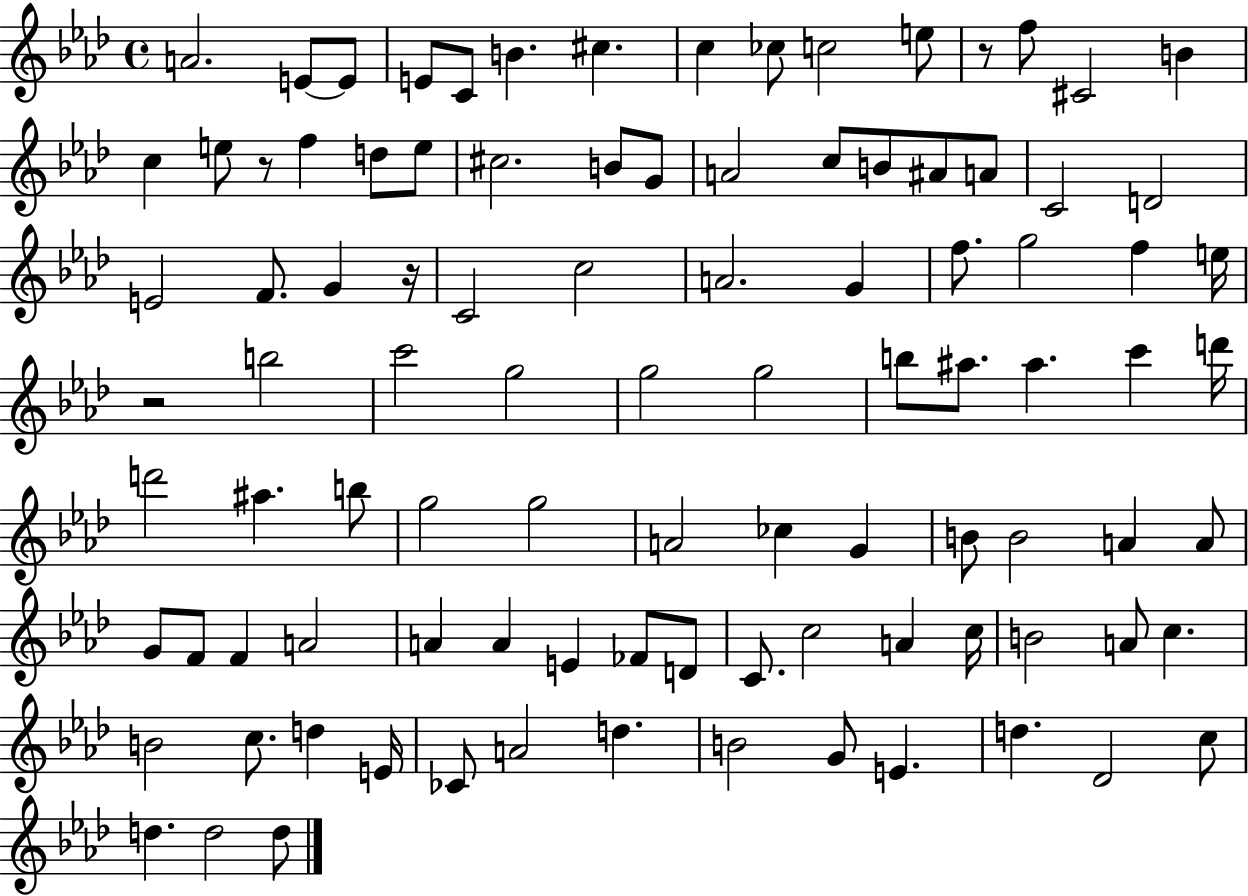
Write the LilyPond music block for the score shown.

{
  \clef treble
  \time 4/4
  \defaultTimeSignature
  \key aes \major
  a'2. e'8~ e'8 | e'8 c'8 b'4. cis''4. | c''4 ces''8 c''2 e''8 | r8 f''8 cis'2 b'4 | \break c''4 e''8 r8 f''4 d''8 e''8 | cis''2. b'8 g'8 | a'2 c''8 b'8 ais'8 a'8 | c'2 d'2 | \break e'2 f'8. g'4 r16 | c'2 c''2 | a'2. g'4 | f''8. g''2 f''4 e''16 | \break r2 b''2 | c'''2 g''2 | g''2 g''2 | b''8 ais''8. ais''4. c'''4 d'''16 | \break d'''2 ais''4. b''8 | g''2 g''2 | a'2 ces''4 g'4 | b'8 b'2 a'4 a'8 | \break g'8 f'8 f'4 a'2 | a'4 a'4 e'4 fes'8 d'8 | c'8. c''2 a'4 c''16 | b'2 a'8 c''4. | \break b'2 c''8. d''4 e'16 | ces'8 a'2 d''4. | b'2 g'8 e'4. | d''4. des'2 c''8 | \break d''4. d''2 d''8 | \bar "|."
}